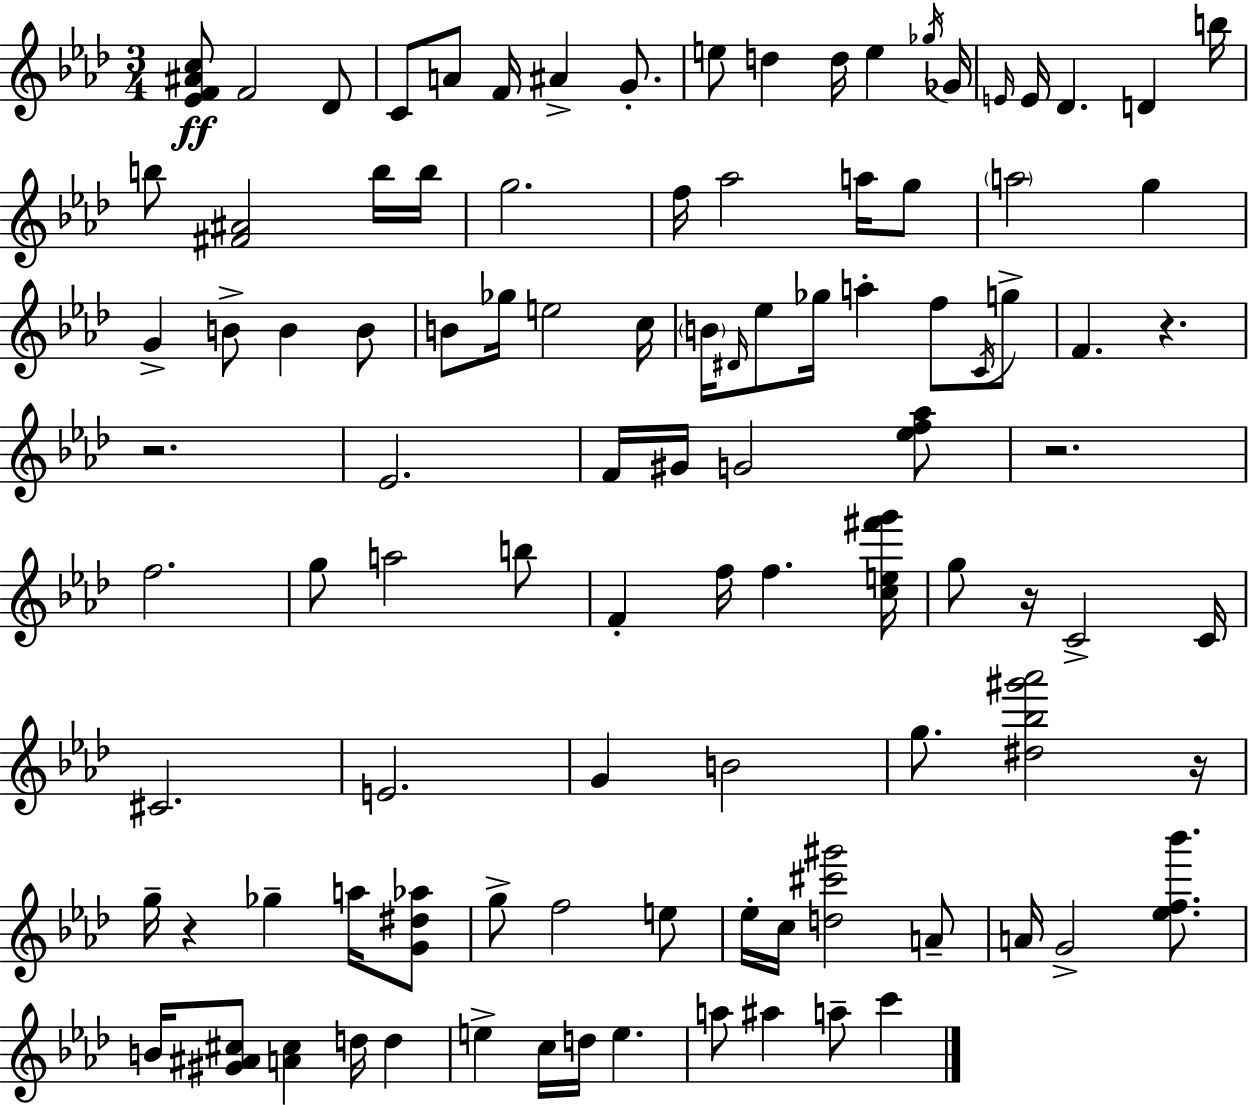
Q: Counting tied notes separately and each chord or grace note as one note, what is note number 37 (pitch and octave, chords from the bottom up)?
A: E5